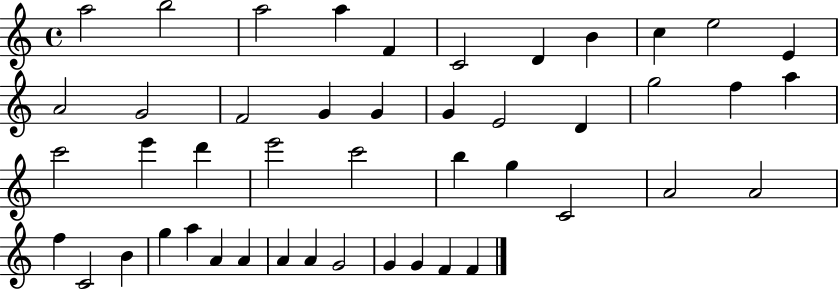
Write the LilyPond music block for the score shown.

{
  \clef treble
  \time 4/4
  \defaultTimeSignature
  \key c \major
  a''2 b''2 | a''2 a''4 f'4 | c'2 d'4 b'4 | c''4 e''2 e'4 | \break a'2 g'2 | f'2 g'4 g'4 | g'4 e'2 d'4 | g''2 f''4 a''4 | \break c'''2 e'''4 d'''4 | e'''2 c'''2 | b''4 g''4 c'2 | a'2 a'2 | \break f''4 c'2 b'4 | g''4 a''4 a'4 a'4 | a'4 a'4 g'2 | g'4 g'4 f'4 f'4 | \break \bar "|."
}